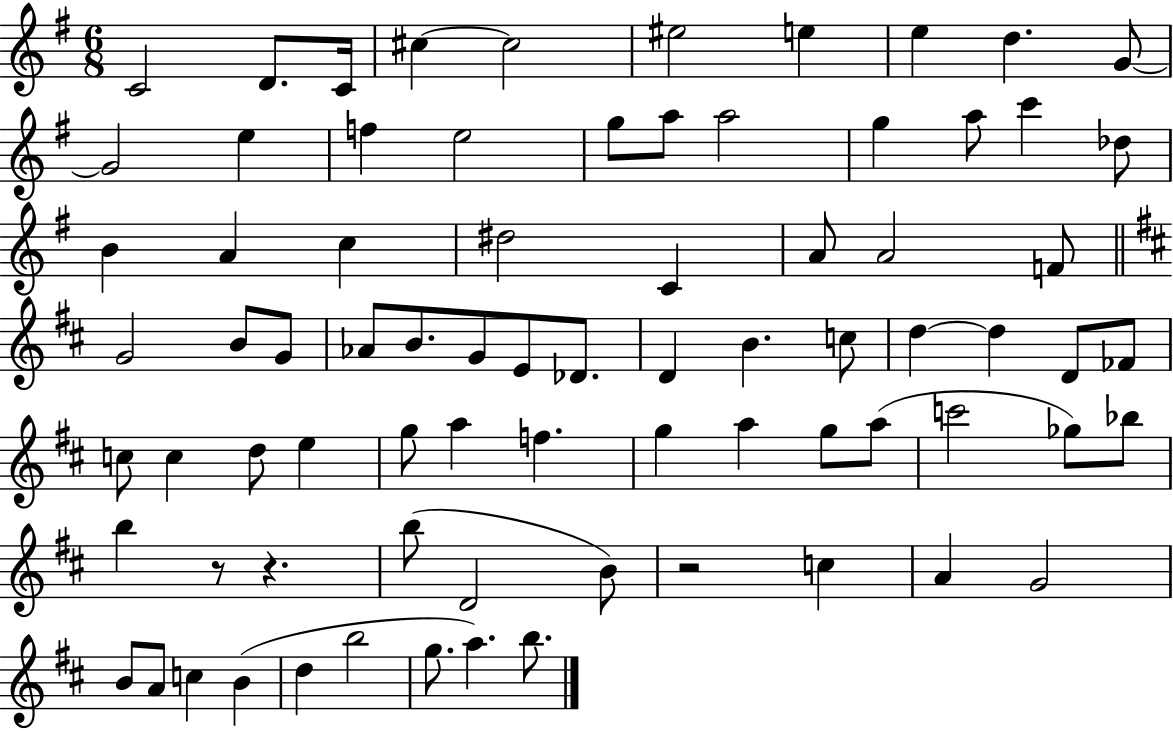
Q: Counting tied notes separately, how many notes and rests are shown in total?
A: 77